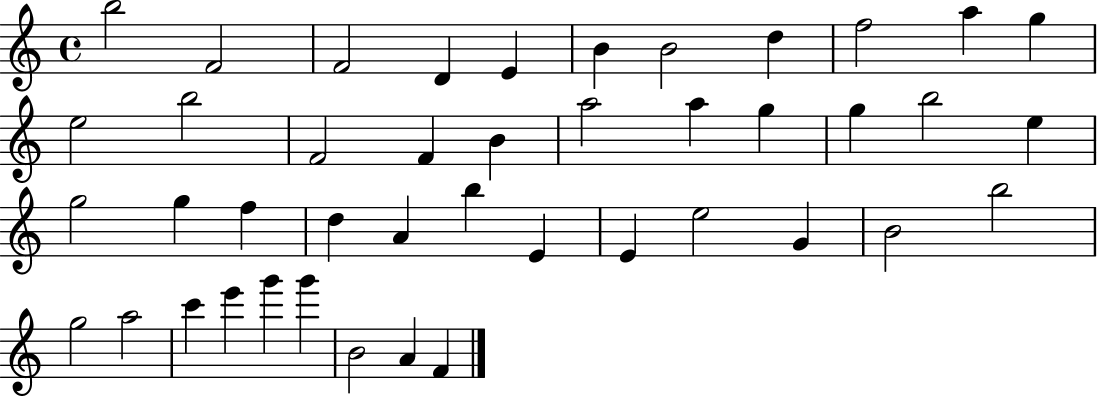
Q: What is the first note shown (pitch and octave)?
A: B5